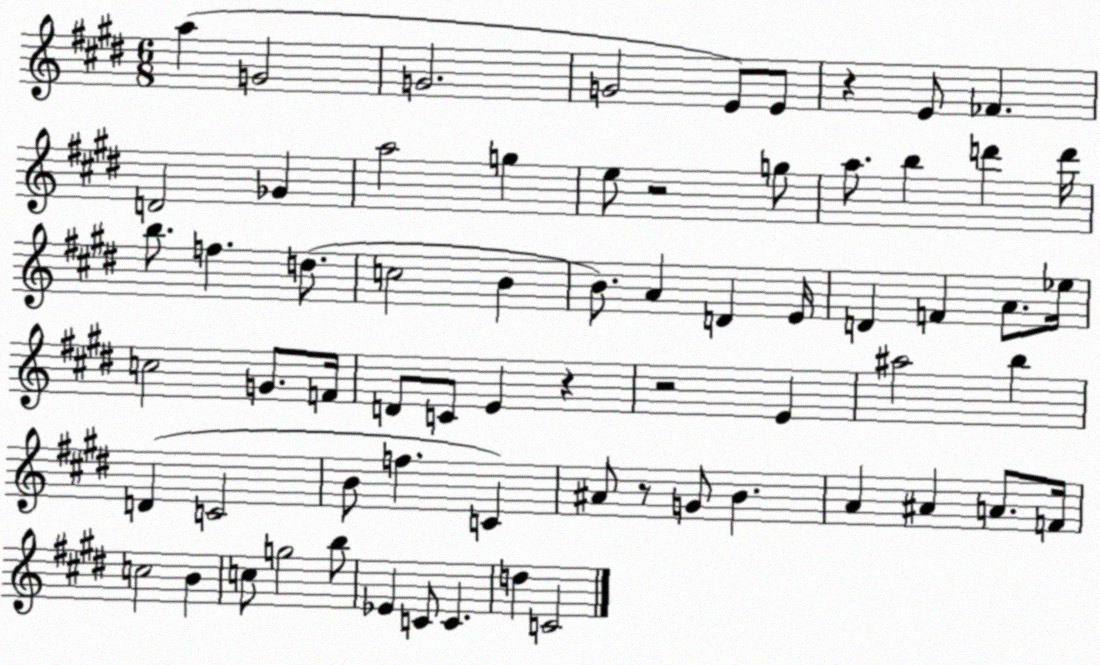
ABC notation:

X:1
T:
M:6/8
L:1/8
K:E
(a2 =G4 | =G6 | =G4 E) E | z2 E _F3 |
=D4 _G2 | a4 =g2 | e z4 =g | a3/2 b2 =d'2 =d'/2 |
b3/2 =f3 (=d3/2 | =c4 B2 | B3/2) A2 =D2 E/2 | =D2 =F2 A3/2 _e/2 |
=c4 =G3/2 =F/2 | =D =C E2 z2 | z4 E2 | ^a4 b2 |
(=D2 =C4 | B =f3 =C2) | ^A z =G B3 | A2 ^A2 =A3/2 =F/2 |
=c4 B2 | =c =g4 b | _E2 =C =C3 | =d2 =C4 |]